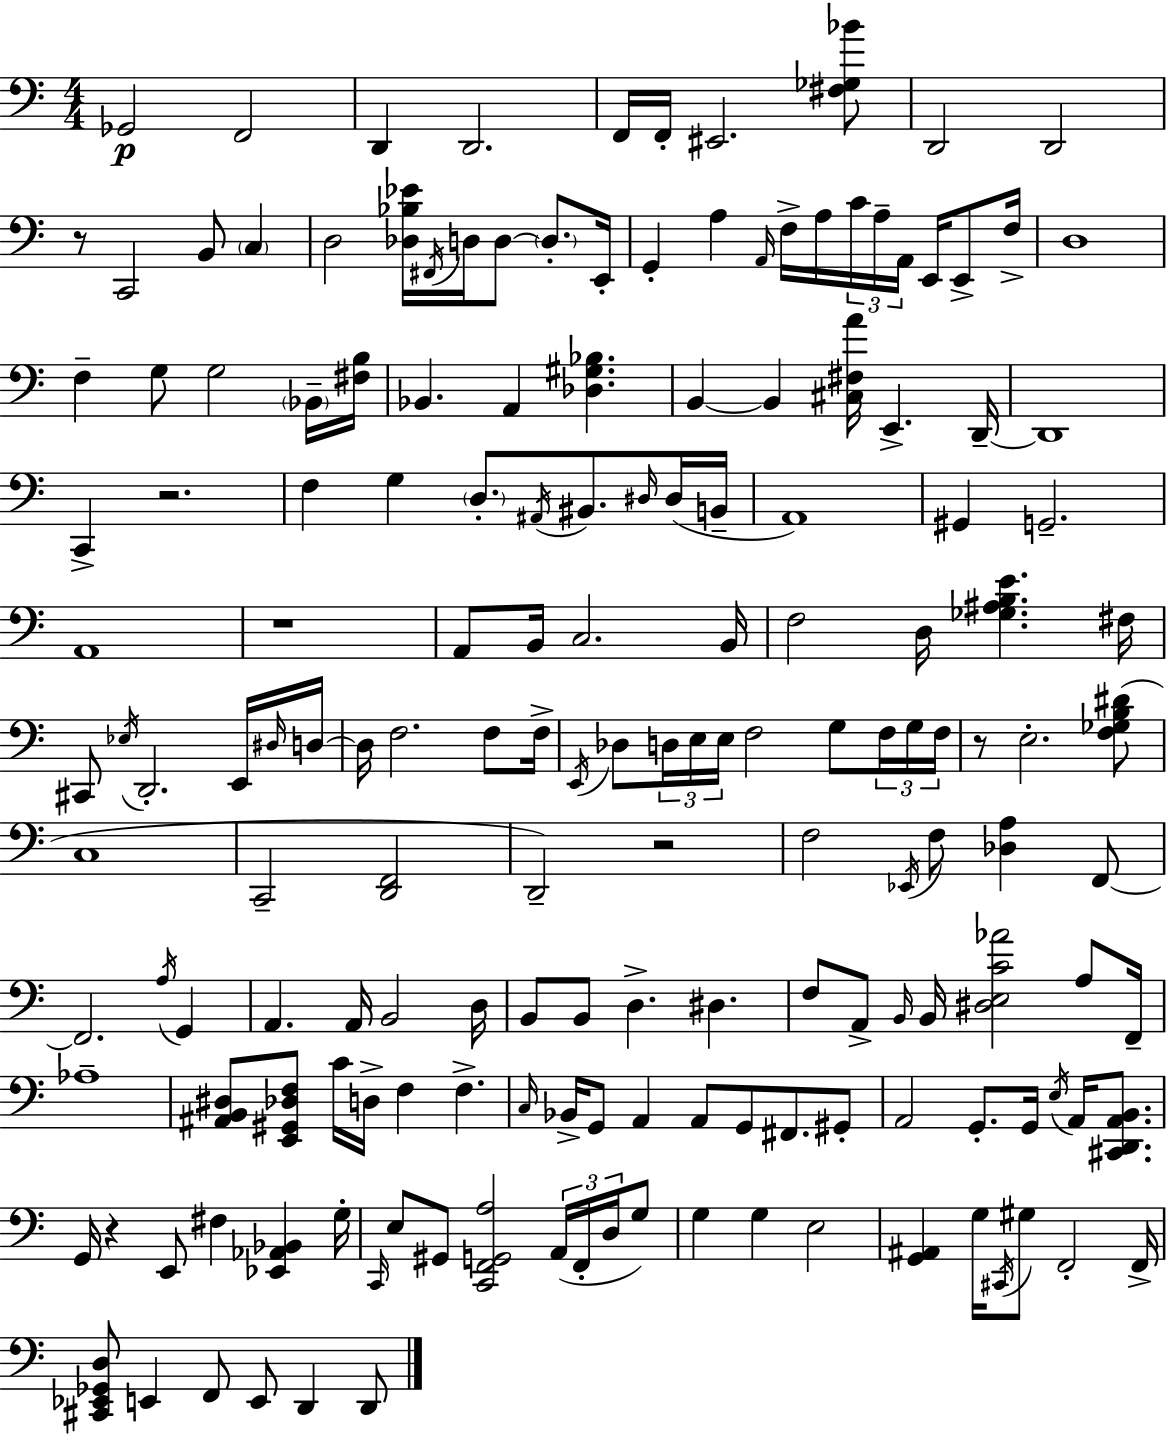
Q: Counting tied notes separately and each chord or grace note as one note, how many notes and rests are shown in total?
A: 171